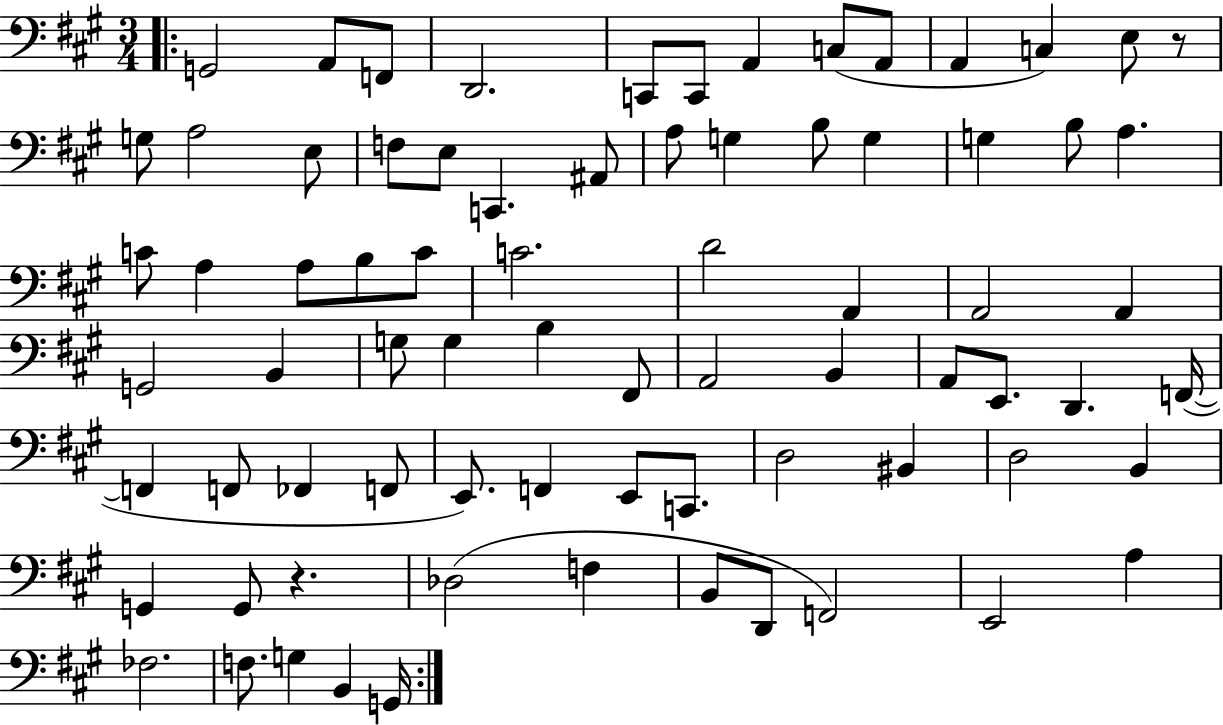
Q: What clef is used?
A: bass